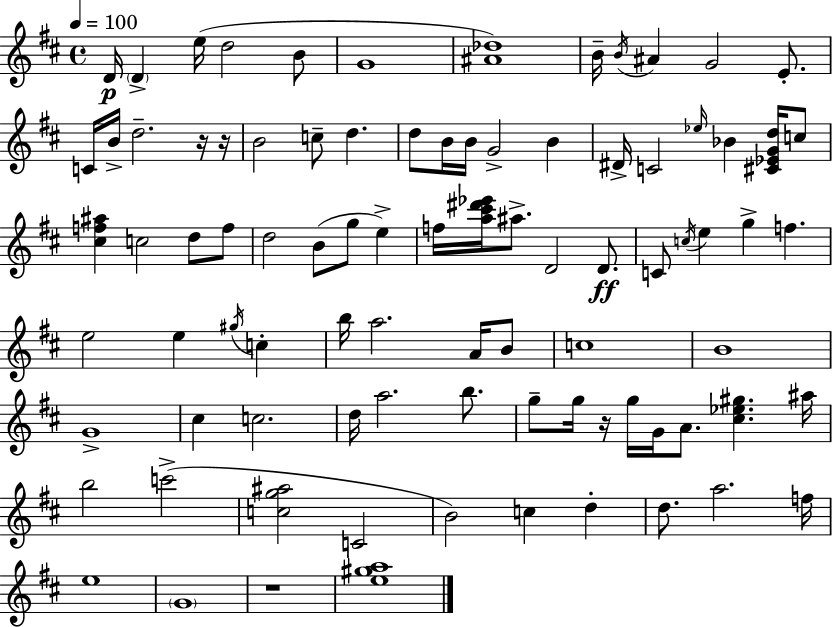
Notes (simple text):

D4/s D4/q E5/s D5/h B4/e G4/w [A#4,Db5]/w B4/s {B4/s} A#4/q G4/h E4/e. C4/s B4/s D5/h. R/s R/s B4/h C5/e D5/q. D5/e B4/s B4/s G4/h B4/q D#4/s C4/h {Eb5/s} Bb4/q [C#4,Eb4,G4,D5]/s C5/e [C#5,F5,A#5]/q C5/h D5/e F5/e D5/h B4/e G5/e E5/q F5/s [A5,C#6,D#6,Eb6]/s A#5/e. D4/h D4/e. C4/e {C5/s} E5/q G5/q F5/q. E5/h E5/q {G#5/s} C5/q B5/s A5/h. A4/s B4/e C5/w B4/w G4/w C#5/q C5/h. D5/s A5/h. B5/e. G5/e G5/s R/s G5/s G4/s A4/e. [C#5,Eb5,G#5]/q. A#5/s B5/h C6/h [C5,G5,A#5]/h C4/h B4/h C5/q D5/q D5/e. A5/h. F5/s E5/w G4/w R/w [E5,G#5,A5]/w